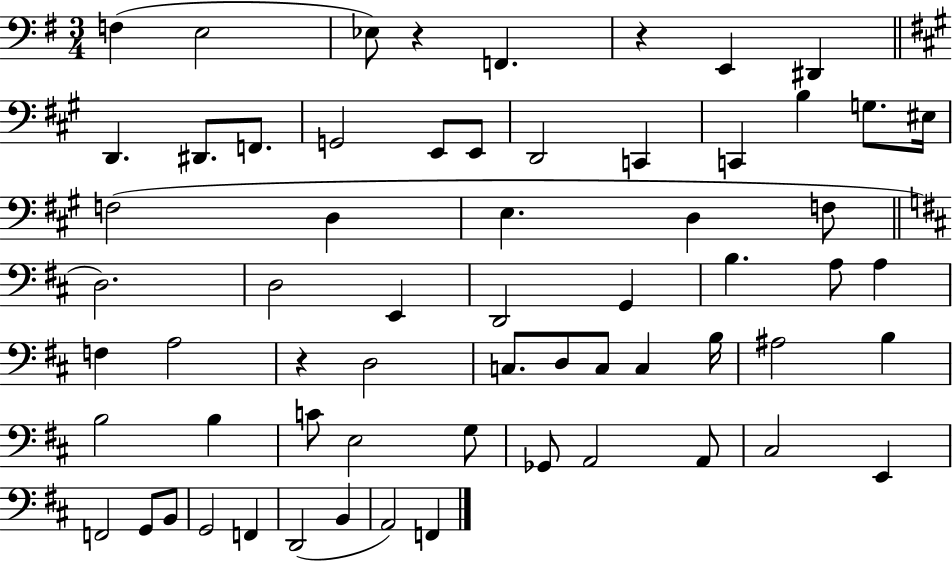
{
  \clef bass
  \numericTimeSignature
  \time 3/4
  \key g \major
  f4( e2 | ees8) r4 f,4. | r4 e,4 dis,4 | \bar "||" \break \key a \major d,4. dis,8. f,8. | g,2 e,8 e,8 | d,2 c,4 | c,4 b4 g8. eis16 | \break f2( d4 | e4. d4 f8 | \bar "||" \break \key d \major d2.) | d2 e,4 | d,2 g,4 | b4. a8 a4 | \break f4 a2 | r4 d2 | c8. d8 c8 c4 b16 | ais2 b4 | \break b2 b4 | c'8 e2 g8 | ges,8 a,2 a,8 | cis2 e,4 | \break f,2 g,8 b,8 | g,2 f,4 | d,2( b,4 | a,2) f,4 | \break \bar "|."
}